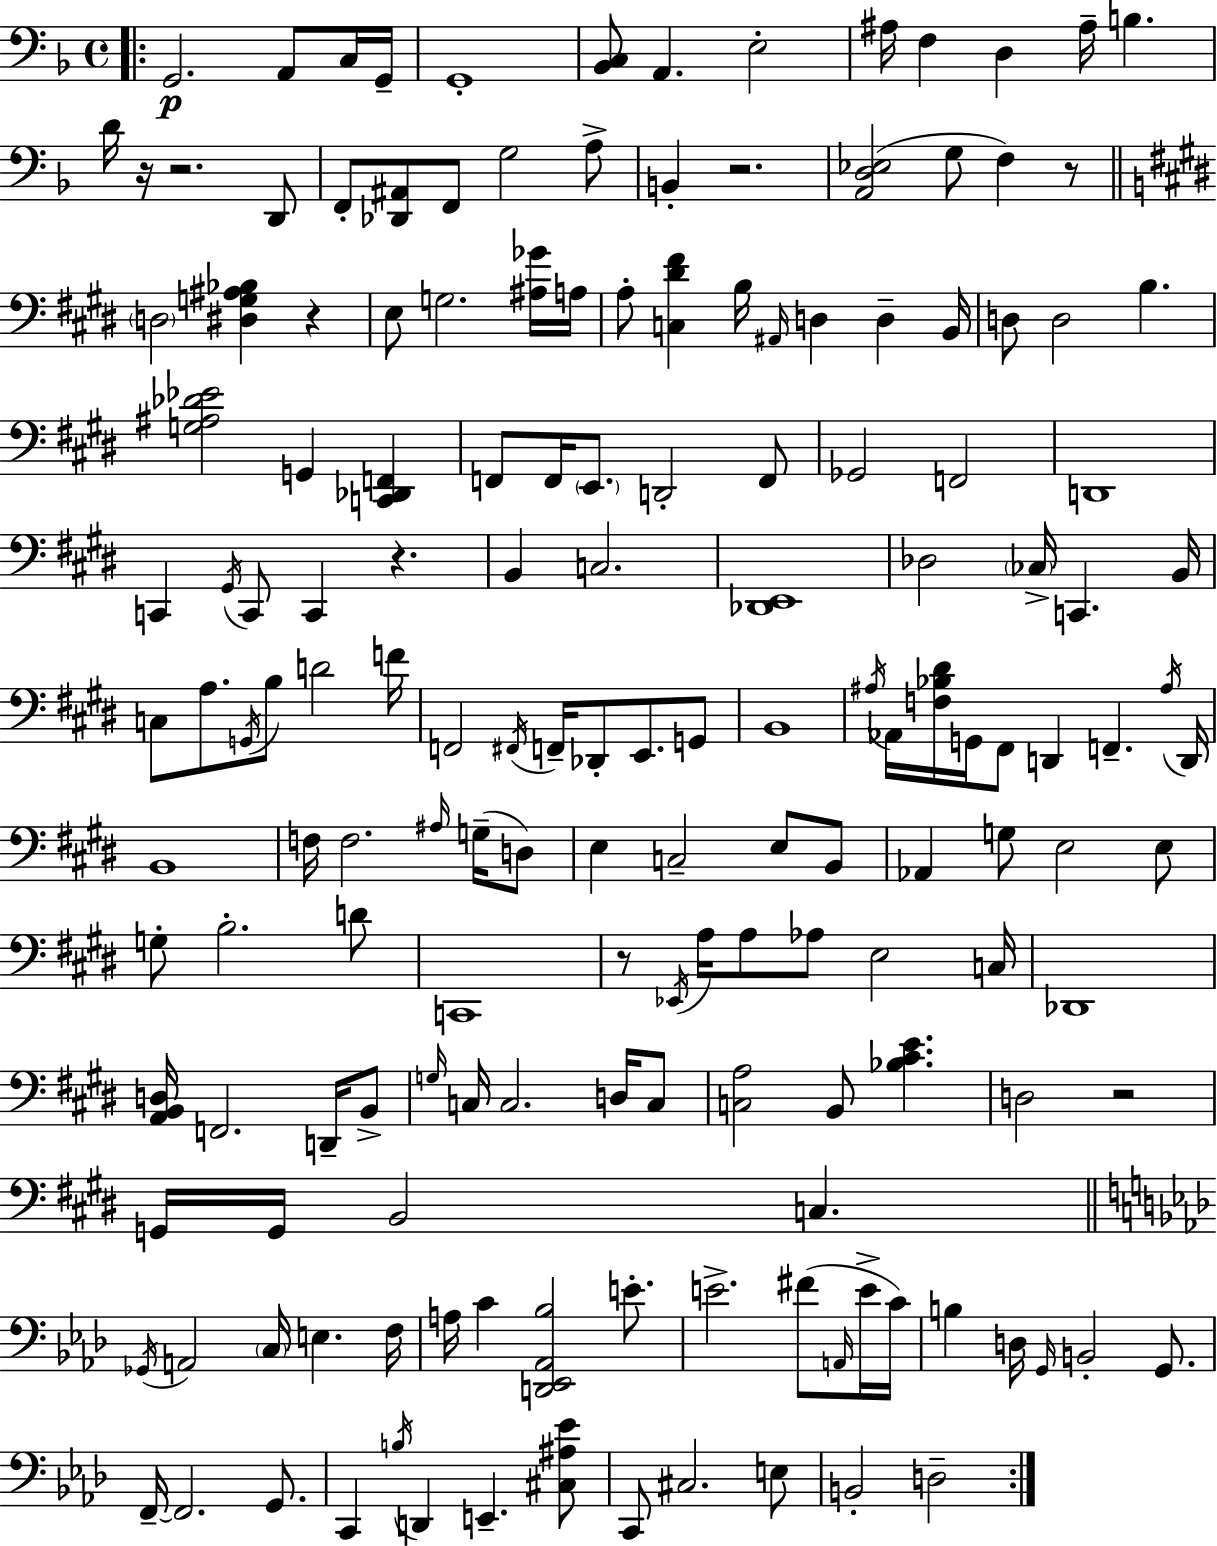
{
  \clef bass
  \time 4/4
  \defaultTimeSignature
  \key f \major
  \repeat volta 2 { \bar ".|:" g,2.\p a,8 c16 g,16-- | g,1-. | <bes, c>8 a,4. e2-. | ais16 f4 d4 ais16-- b4. | \break d'16 r16 r2. d,8 | f,8-. <des, ais,>8 f,8 g2 a8-> | b,4-. r2. | <a, d ees>2( g8 f4) r8 | \break \bar "||" \break \key e \major \parenthesize d2 <dis g ais bes>4 r4 | e8 g2. <ais ges'>16 a16 | a8-. <c dis' fis'>4 b16 \grace { ais,16 } d4 d4-- b,16 | d8 d2 b4. | \break <g ais des' ees'>2 g,4 <c, des, f,>4 | f,8 f,16 \parenthesize e,8. d,2-. f,8 | ges,2 f,2 | d,1 | \break c,4 \acciaccatura { gis,16 } c,8 c,4 r4. | b,4 c2. | <des, e,>1 | des2 \parenthesize ces16-> c,4. b,16 | \break c8 a8. \acciaccatura { g,16 } b8 d'2 f'16 | f,2 \acciaccatura { fis,16 } f,16-- des,8-. e,8. g,8 | b,1 | \acciaccatura { ais16 } aes,16 <f bes dis'>16 g,16 fis,8 d,4 f,4.-- \acciaccatura { ais16 } d,16 | \break b,1 | f16 f2. \grace { ais16 }( g16-- d8) | e4 c2-- e8 b,8 | aes,4 g8 e2 e8 | \break g8-. b2.-. d'8 | c,1 | r8 \acciaccatura { ees,16 } a16 a8 aes8 e2 c16 | des,1 | \break <a, b, d>16 f,2. d,16-- b,8-> | \grace { g16 } c16 c2. d16 c8 | <c a>2 b,8 <bes cis' e'>4. | d2 r2 | \break g,16 g,16 b,2 c4. | \bar "||" \break \key aes \major \acciaccatura { ges,16 } a,2 \parenthesize c16 e4. f16 | a16 c'4 <d, ees, aes, bes>2 e'8.-. | e'2.-> fis'8( \grace { a,16 } e'16-> c'16) | b4 d16 \grace { g,16 } b,2-. g,8. | \break f,16--~ f,2. g,8. | c,4 \acciaccatura { b16 } d,4 e,4.-- <cis ais ees'>8 | c,8 cis2. e8 | b,2-. d2-- | \break }
}